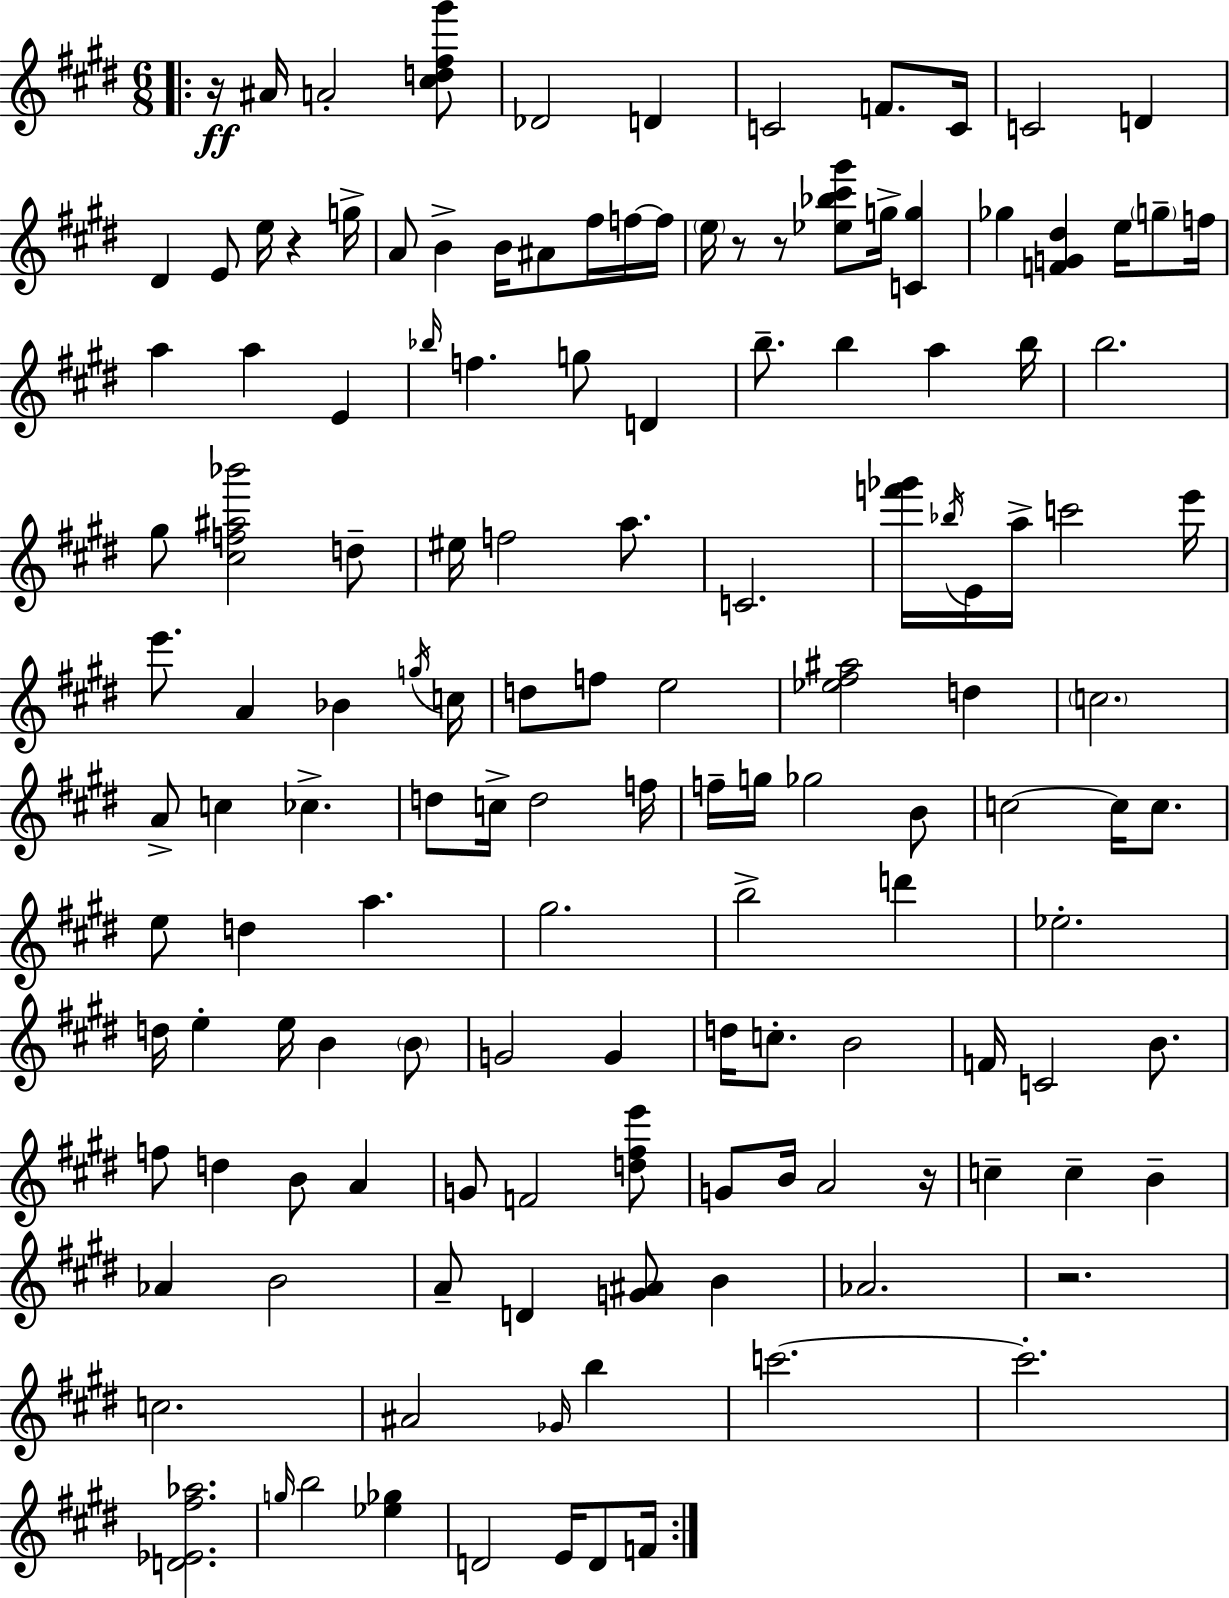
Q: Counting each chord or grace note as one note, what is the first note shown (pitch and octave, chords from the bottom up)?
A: A#4